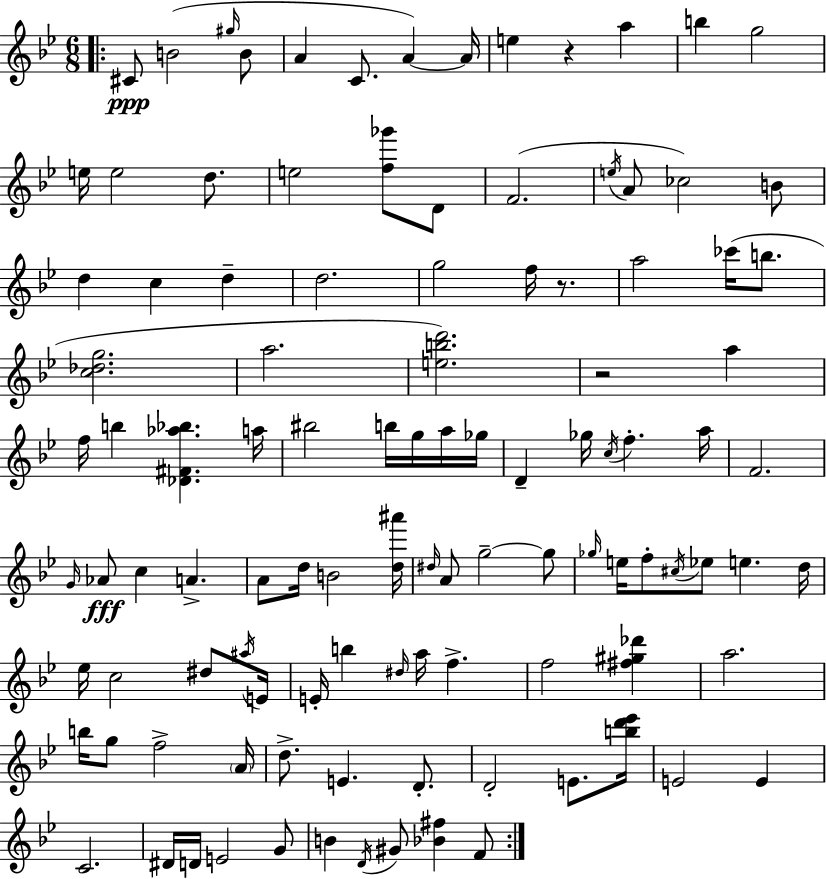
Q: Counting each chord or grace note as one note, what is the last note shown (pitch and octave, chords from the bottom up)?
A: F4